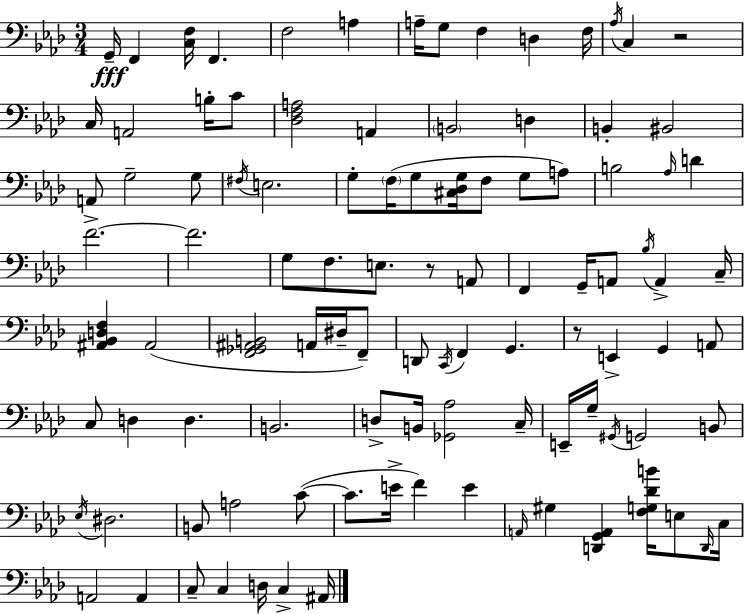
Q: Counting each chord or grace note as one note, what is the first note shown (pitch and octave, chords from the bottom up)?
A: G2